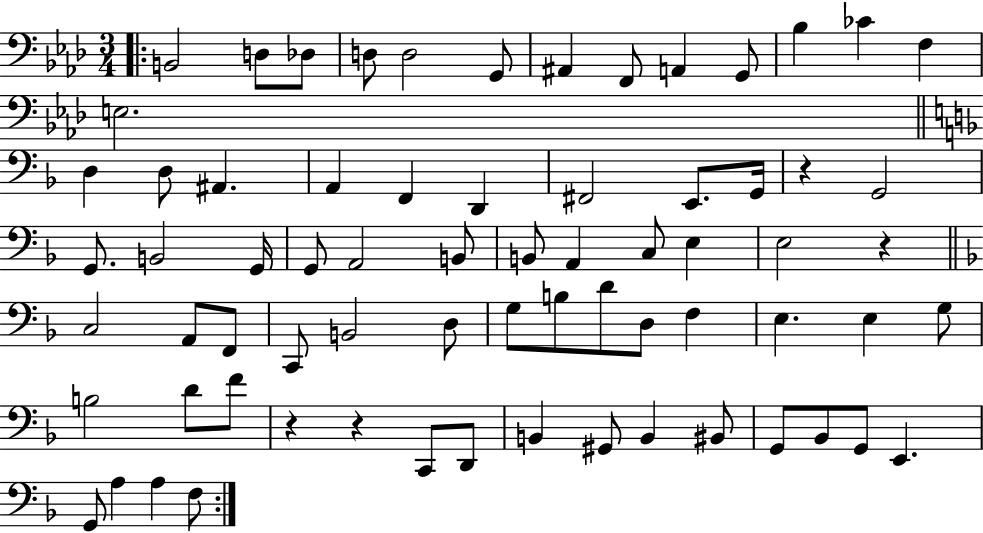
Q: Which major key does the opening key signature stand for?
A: Ab major